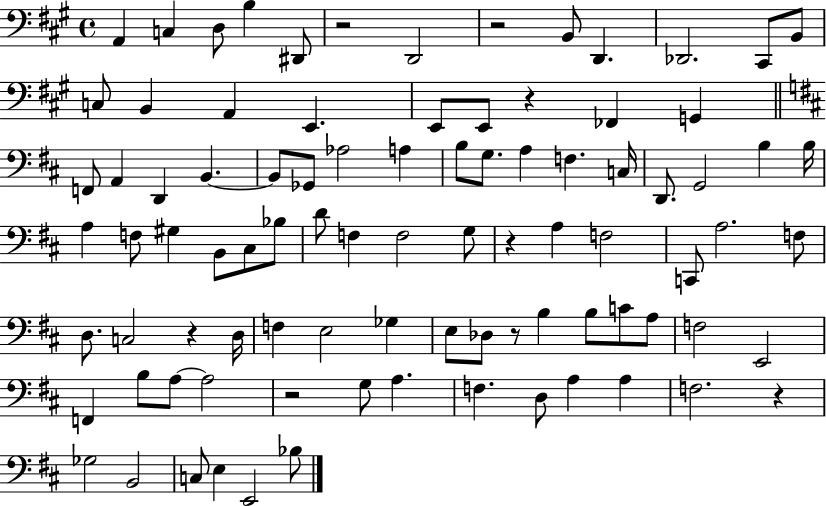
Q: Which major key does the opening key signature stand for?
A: A major